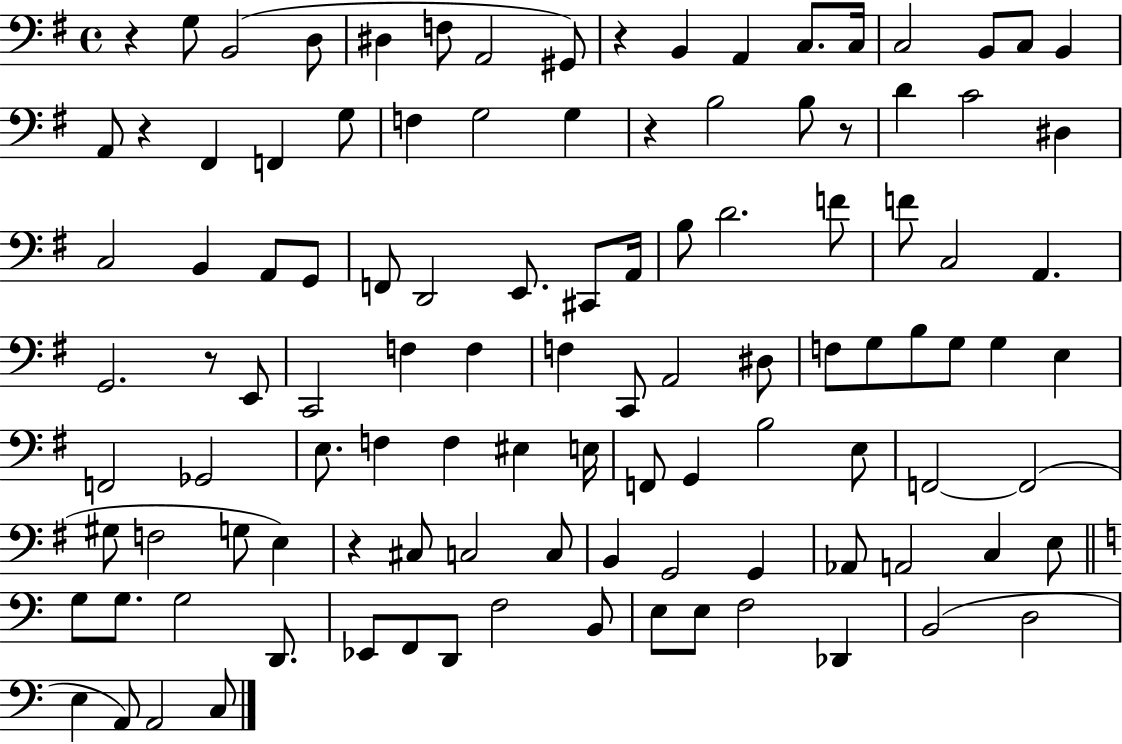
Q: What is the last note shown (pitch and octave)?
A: C3